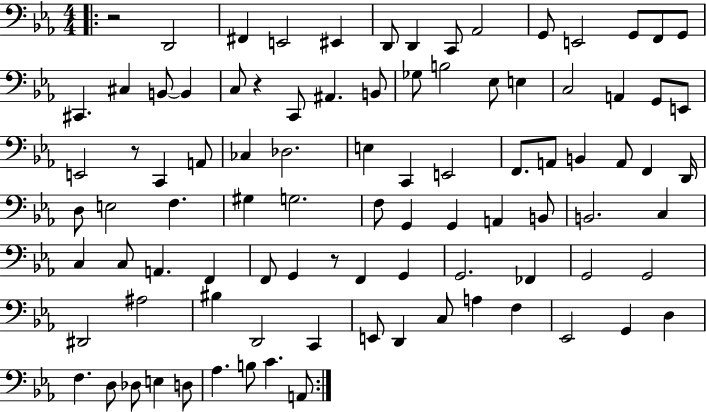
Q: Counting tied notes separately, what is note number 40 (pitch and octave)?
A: B2